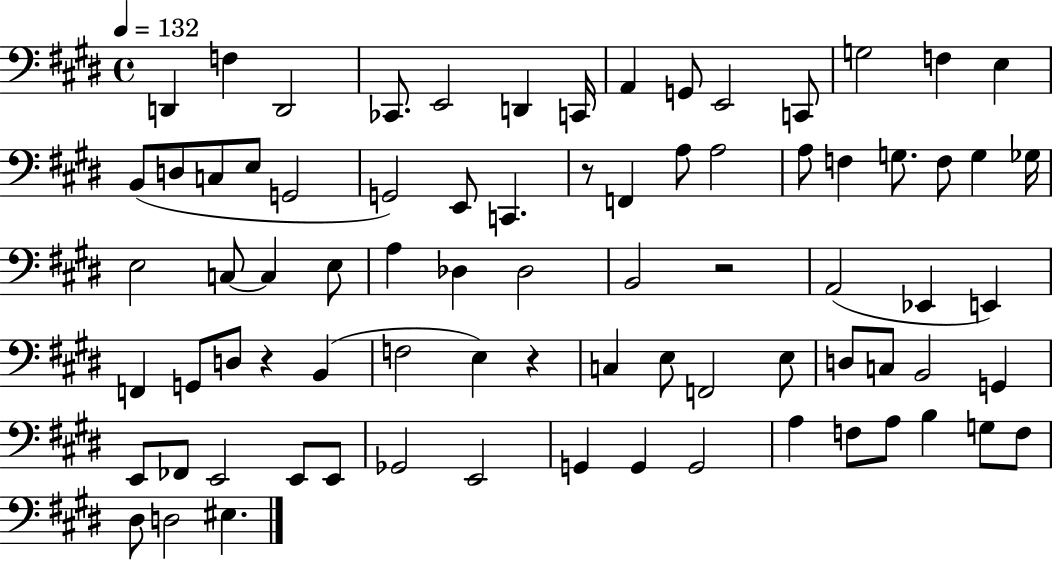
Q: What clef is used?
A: bass